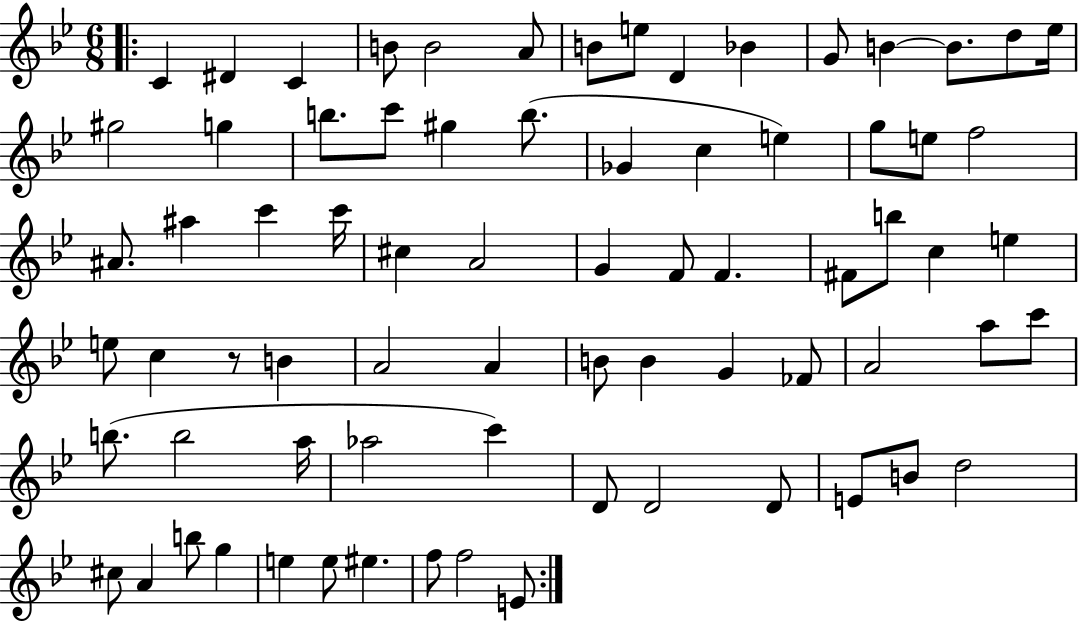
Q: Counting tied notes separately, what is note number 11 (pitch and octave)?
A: G4